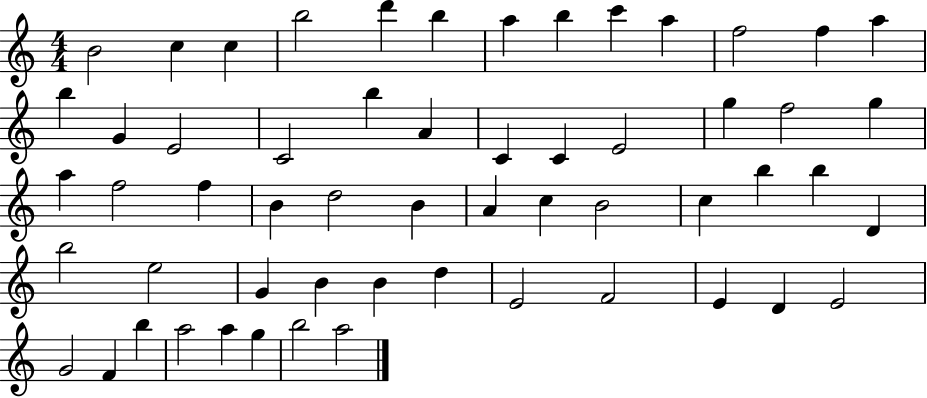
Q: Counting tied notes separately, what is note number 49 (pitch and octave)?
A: E4